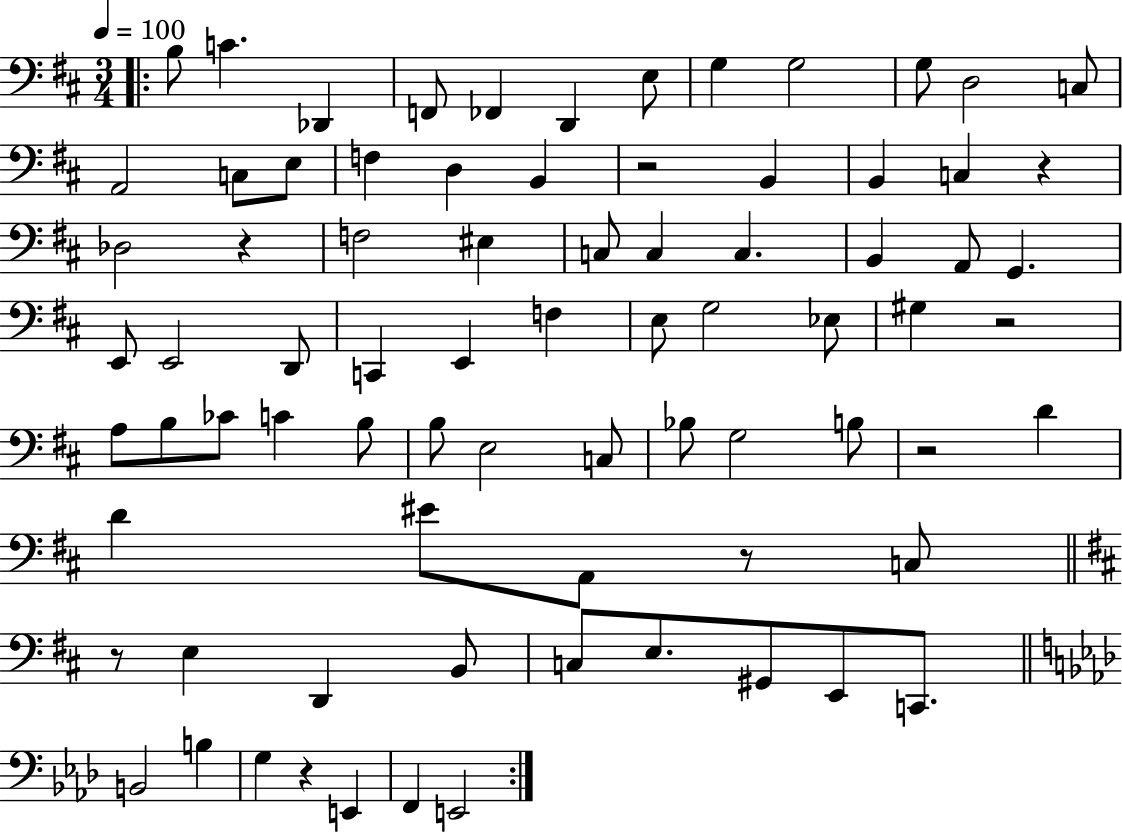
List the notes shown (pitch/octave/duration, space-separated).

B3/e C4/q. Db2/q F2/e Fb2/q D2/q E3/e G3/q G3/h G3/e D3/h C3/e A2/h C3/e E3/e F3/q D3/q B2/q R/h B2/q B2/q C3/q R/q Db3/h R/q F3/h E#3/q C3/e C3/q C3/q. B2/q A2/e G2/q. E2/e E2/h D2/e C2/q E2/q F3/q E3/e G3/h Eb3/e G#3/q R/h A3/e B3/e Cb4/e C4/q B3/e B3/e E3/h C3/e Bb3/e G3/h B3/e R/h D4/q D4/q E#4/e A2/e R/e C3/e R/e E3/q D2/q B2/e C3/e E3/e. G#2/e E2/e C2/e. B2/h B3/q G3/q R/q E2/q F2/q E2/h